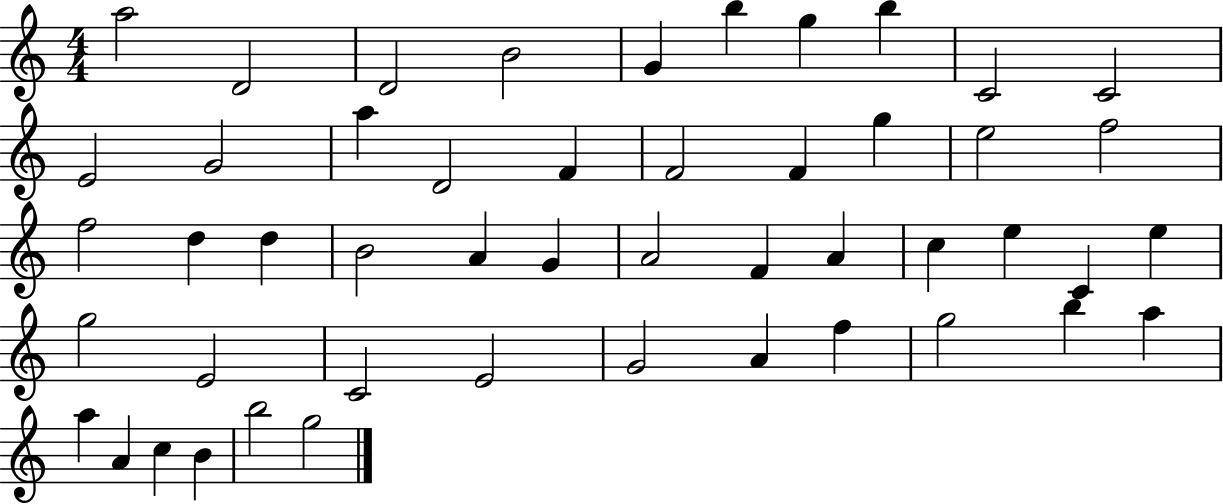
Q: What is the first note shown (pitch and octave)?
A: A5